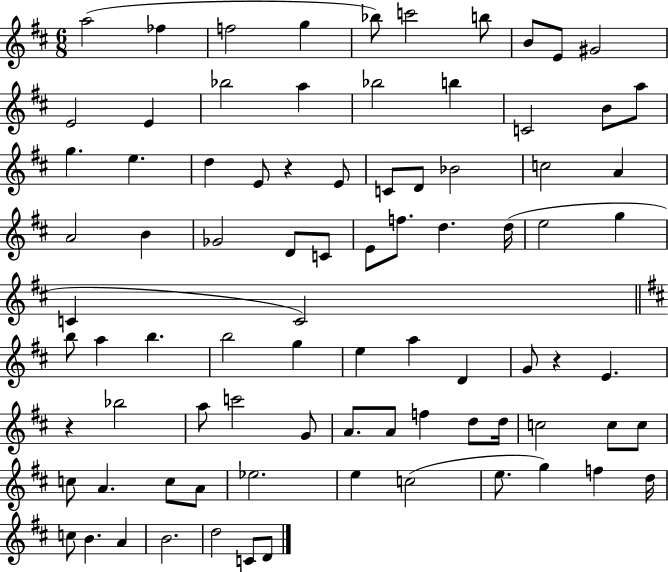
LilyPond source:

{
  \clef treble
  \numericTimeSignature
  \time 6/8
  \key d \major
  a''2( fes''4 | f''2 g''4 | bes''8) c'''2 b''8 | b'8 e'8 gis'2 | \break e'2 e'4 | bes''2 a''4 | bes''2 b''4 | c'2 b'8 a''8 | \break g''4. e''4. | d''4 e'8 r4 e'8 | c'8 d'8 bes'2 | c''2 a'4 | \break a'2 b'4 | ges'2 d'8 c'8 | e'8 f''8. d''4. d''16( | e''2 g''4 | \break c'4 c'2) | \bar "||" \break \key b \minor b''8 a''4 b''4. | b''2 g''4 | e''4 a''4 d'4 | g'8 r4 e'4. | \break r4 bes''2 | a''8 c'''2 g'8 | a'8. a'8 f''4 d''8 d''16 | c''2 c''8 c''8 | \break c''8 a'4. c''8 a'8 | ees''2. | e''4 c''2( | e''8. g''4) f''4 d''16 | \break c''8 b'4. a'4 | b'2. | d''2 c'8 d'8 | \bar "|."
}